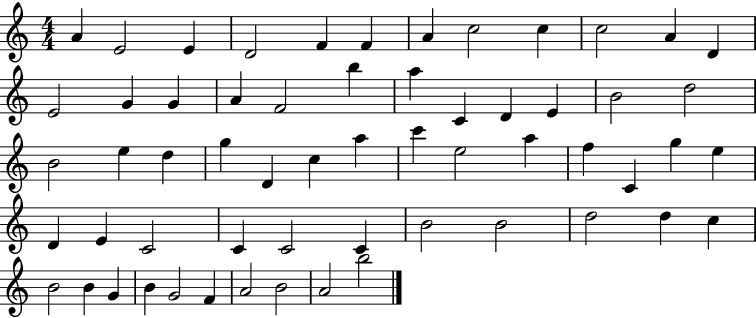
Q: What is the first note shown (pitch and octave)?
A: A4